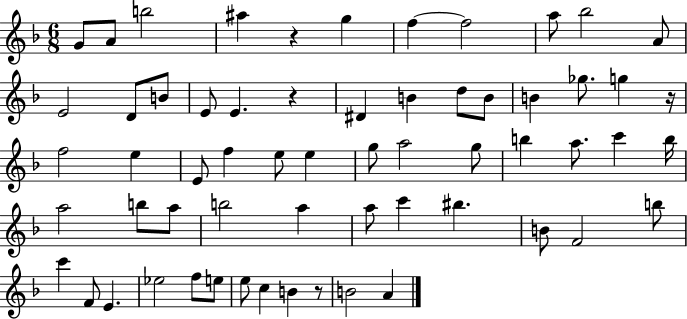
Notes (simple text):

G4/e A4/e B5/h A#5/q R/q G5/q F5/q F5/h A5/e Bb5/h A4/e E4/h D4/e B4/e E4/e E4/q. R/q D#4/q B4/q D5/e B4/e B4/q Gb5/e. G5/q R/s F5/h E5/q E4/e F5/q E5/e E5/q G5/e A5/h G5/e B5/q A5/e. C6/q B5/s A5/h B5/e A5/e B5/h A5/q A5/e C6/q B#5/q. B4/e F4/h B5/e C6/q F4/e E4/q. Eb5/h F5/e E5/e E5/e C5/q B4/q R/e B4/h A4/q